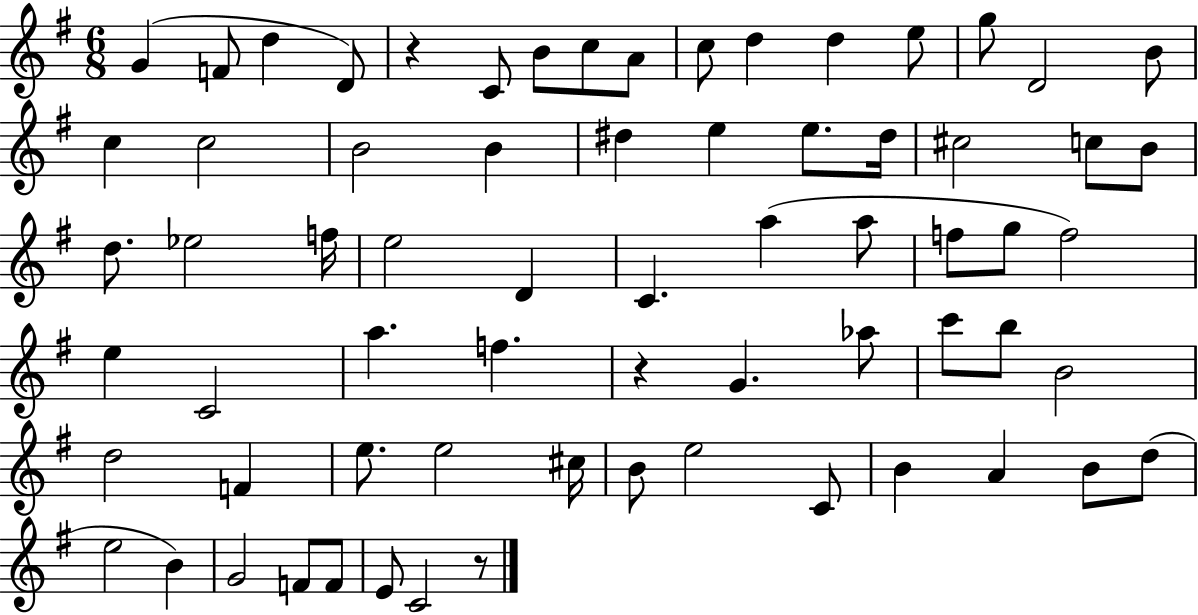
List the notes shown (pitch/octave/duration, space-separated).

G4/q F4/e D5/q D4/e R/q C4/e B4/e C5/e A4/e C5/e D5/q D5/q E5/e G5/e D4/h B4/e C5/q C5/h B4/h B4/q D#5/q E5/q E5/e. D#5/s C#5/h C5/e B4/e D5/e. Eb5/h F5/s E5/h D4/q C4/q. A5/q A5/e F5/e G5/e F5/h E5/q C4/h A5/q. F5/q. R/q G4/q. Ab5/e C6/e B5/e B4/h D5/h F4/q E5/e. E5/h C#5/s B4/e E5/h C4/e B4/q A4/q B4/e D5/e E5/h B4/q G4/h F4/e F4/e E4/e C4/h R/e